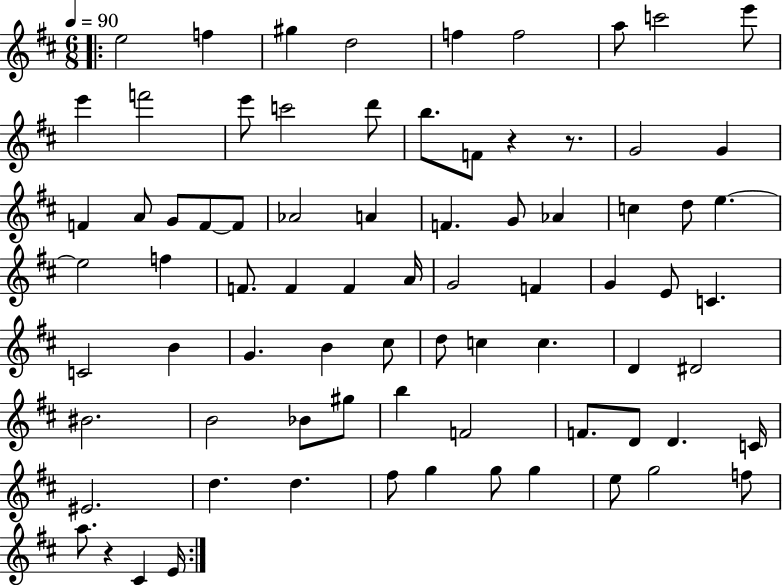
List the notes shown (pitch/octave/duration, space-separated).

E5/h F5/q G#5/q D5/h F5/q F5/h A5/e C6/h E6/e E6/q F6/h E6/e C6/h D6/e B5/e. F4/e R/q R/e. G4/h G4/q F4/q A4/e G4/e F4/e F4/e Ab4/h A4/q F4/q. G4/e Ab4/q C5/q D5/e E5/q. E5/h F5/q F4/e. F4/q F4/q A4/s G4/h F4/q G4/q E4/e C4/q. C4/h B4/q G4/q. B4/q C#5/e D5/e C5/q C5/q. D4/q D#4/h B#4/h. B4/h Bb4/e G#5/e B5/q F4/h F4/e. D4/e D4/q. C4/s E#4/h. D5/q. D5/q. F#5/e G5/q G5/e G5/q E5/e G5/h F5/e A5/e. R/q C#4/q E4/s